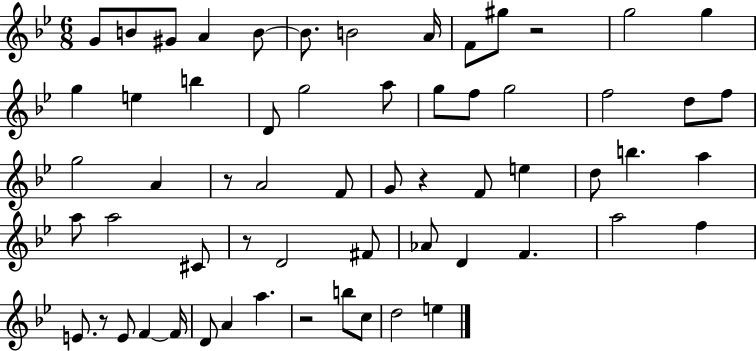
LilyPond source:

{
  \clef treble
  \numericTimeSignature
  \time 6/8
  \key bes \major
  g'8 b'8 gis'8 a'4 b'8~ | b'8. b'2 a'16 | f'8 gis''8 r2 | g''2 g''4 | \break g''4 e''4 b''4 | d'8 g''2 a''8 | g''8 f''8 g''2 | f''2 d''8 f''8 | \break g''2 a'4 | r8 a'2 f'8 | g'8 r4 f'8 e''4 | d''8 b''4. a''4 | \break a''8 a''2 cis'8 | r8 d'2 fis'8 | aes'8 d'4 f'4. | a''2 f''4 | \break e'8. r8 e'8 f'4~ f'16 | d'8 a'4 a''4. | r2 b''8 c''8 | d''2 e''4 | \break \bar "|."
}